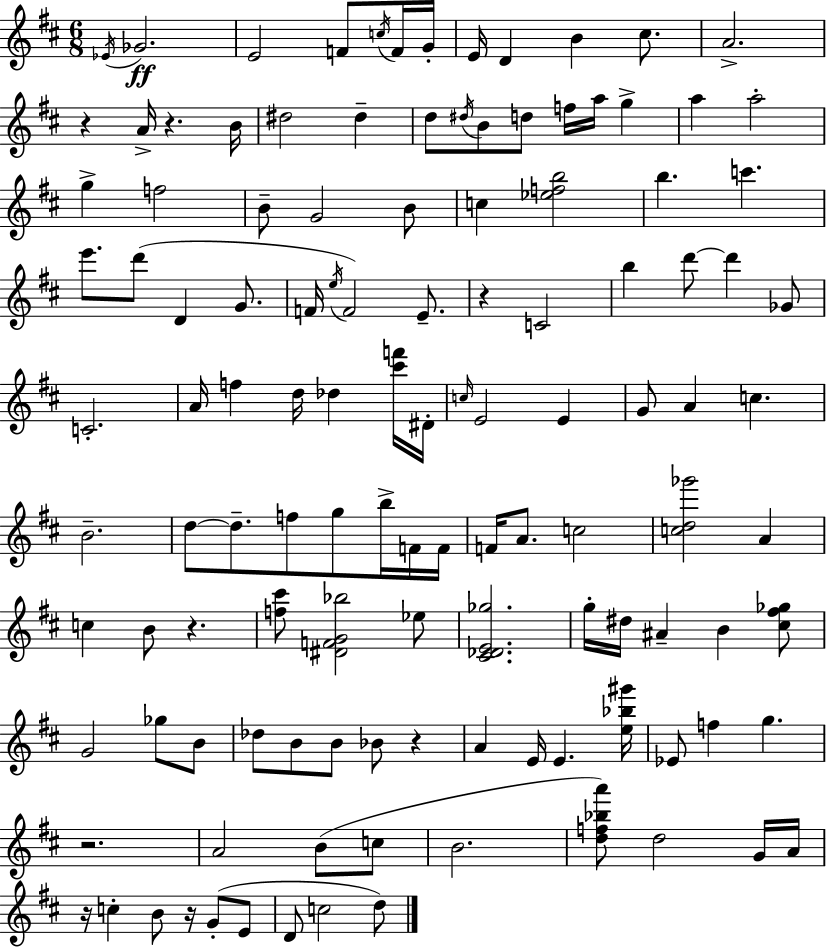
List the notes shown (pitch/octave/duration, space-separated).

{Eb4/s} Gb4/h. E4/h F4/e {C5/s} F4/s G4/s E4/s D4/q B4/q C#5/e. A4/h. R/q A4/s R/q. B4/s D#5/h D#5/q D5/e {D#5/s} B4/e D5/e F5/s A5/s G5/q A5/q A5/h G5/q F5/h B4/e G4/h B4/e C5/q [Eb5,F5,B5]/h B5/q. C6/q. E6/e. D6/e D4/q G4/e. F4/s {E5/s} F4/h E4/e. R/q C4/h B5/q D6/e D6/q Gb4/e C4/h. A4/s F5/q D5/s Db5/q [C#6,F6]/s D#4/s {C5/s} E4/h E4/q G4/e A4/q C5/q. B4/h. D5/e D5/e. F5/e G5/e B5/s F4/s F4/s F4/s A4/e. C5/h [C5,D5,Gb6]/h A4/q C5/q B4/e R/q. [F5,C#6]/e [D#4,F4,G4,Bb5]/h Eb5/e [C#4,Db4,E4,Gb5]/h. G5/s D#5/s A#4/q B4/q [C#5,F#5,Gb5]/e G4/h Gb5/e B4/e Db5/e B4/e B4/e Bb4/e R/q A4/q E4/s E4/q. [E5,Bb5,G#6]/s Eb4/e F5/q G5/q. R/h. A4/h B4/e C5/e B4/h. [D5,F5,Bb5,A6]/e D5/h G4/s A4/s R/s C5/q B4/e R/s G4/e E4/e D4/e C5/h D5/e